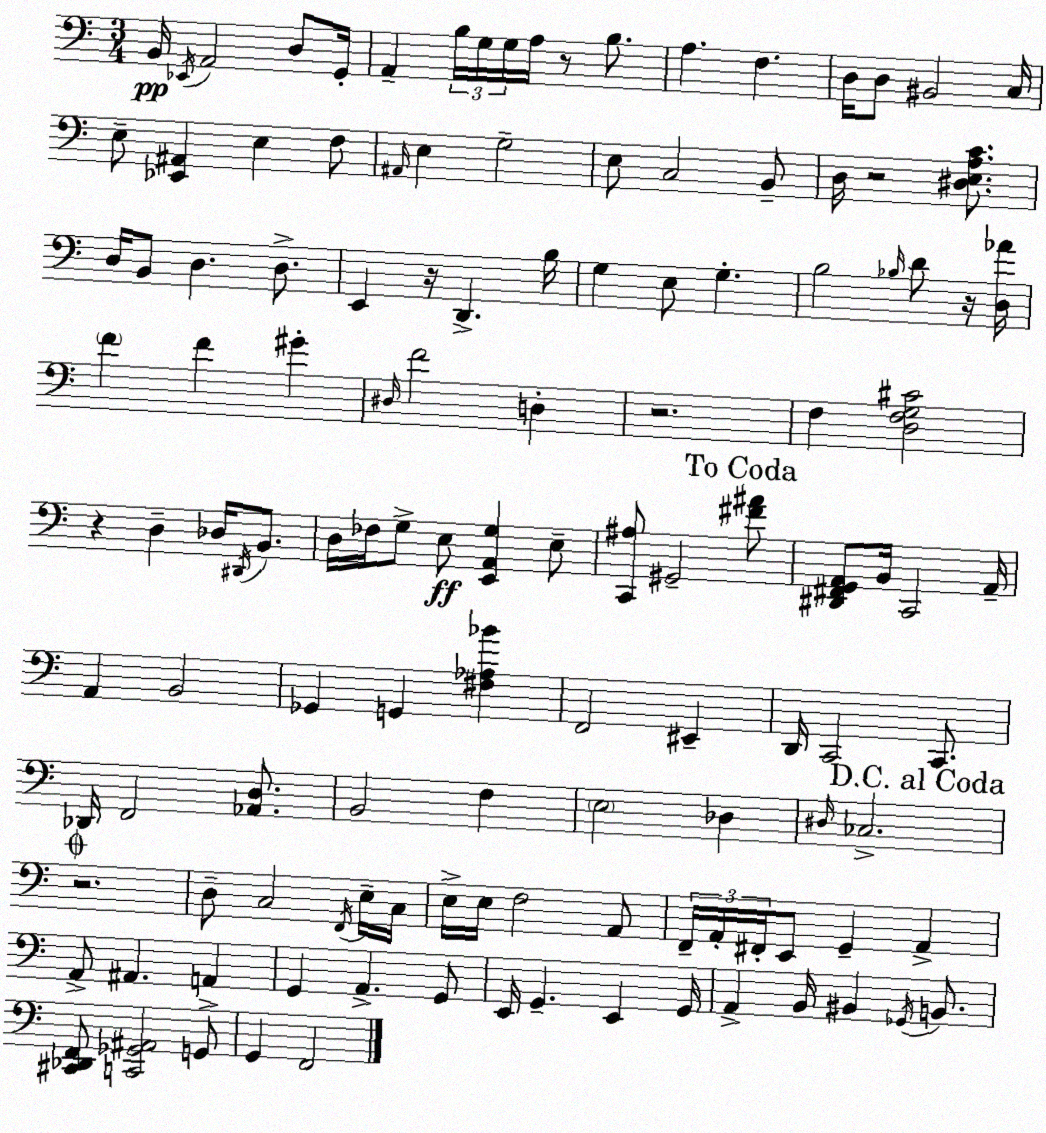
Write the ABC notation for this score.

X:1
T:
M:3/4
L:1/8
K:Am clef=bass
!pp!B,,/2 {/_E,,/2} A,,4 D, .G,,/2 | !tenuto!A,,2 (3B,/2 G,/2 G,/2 A,/2 z B,3/2 | A,3 F,3 | D,/2 D, ^B,,4 C,/2 |
!tenuto!E, [_E,,^A,,]2 =E,2 F, | {^A,,/2} E,2 !tenuto!G,4 | E, C,4 !tenuto!B,, | D,/2 z4 [^D,E,A,C]3/2 |
D,/2 B,, D,3 !accent!D,3/2 | E,,2 z/2 !accent!D,,3 B,/2 | G,2 E, .G,3 | B,4 {_B,/2} D z/2 [D,_A]/2 |
F2 F2 .^G2 | {^D,/2} F4 .=D,2 | z6 | F,2 [D,F,G,^C]4 |
z2 !tenuto!D,2 _D,/2 {/^D,,/2} B,,3/2 | D,/2 _F,/2 !accent!G, !ff!E, [E,,A,,G,]2 !tenuto!E, | [C,,^A,] !tenuto!^G,,4 [^F^A] "^To Coda"| [^D,,^F,,G,,A,,] B,,/2 C,,4 !tenuto!A,,/2 |
A,,2 B,,4 | _G,,2 =G,,2 [^F,_A,_B]2 | F,,4 !tenuto!^E,,2 | D,,/2 C,,4 C,,3/2 |
_D,,/2 F,,4 [_A,,=D,]3/2 | B,,4 F,2 | E,4 _D,2 | {^D,/2} !accent!_C,6 "^D.C. al Coda"|
!coda!z6 | !tenuto!D, C,4 {/F,,/2} !tenuto!E,/2 C,/2 | !accent!E,/2 E,/2 F,4 A,, | (3!tenuto!F,,/2 .A,,/2 .^F,,/2 E,, !tenuto!G,,2 !accent!A,,2 |
!accent!A,, ^A,,3 !accent!=A,,2 | G,,2 !accent!A,,3 G,, | E,,/2 !tenuto!G,,3 E,,2 G,,/2 | !accent!A,,2 B,,/2 ^B,,2 {/_G,,/2} =B,,3/2 |
[^C,,_D,,F,,] [=C,,_G,,^A,,]4 =G,, | G,,2 F,,4 |]